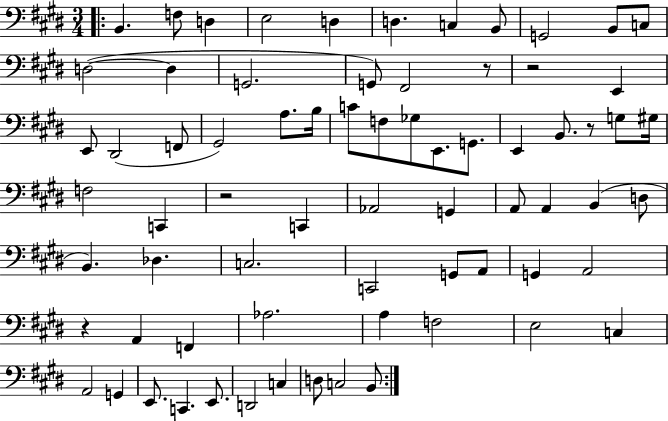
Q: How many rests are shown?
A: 5